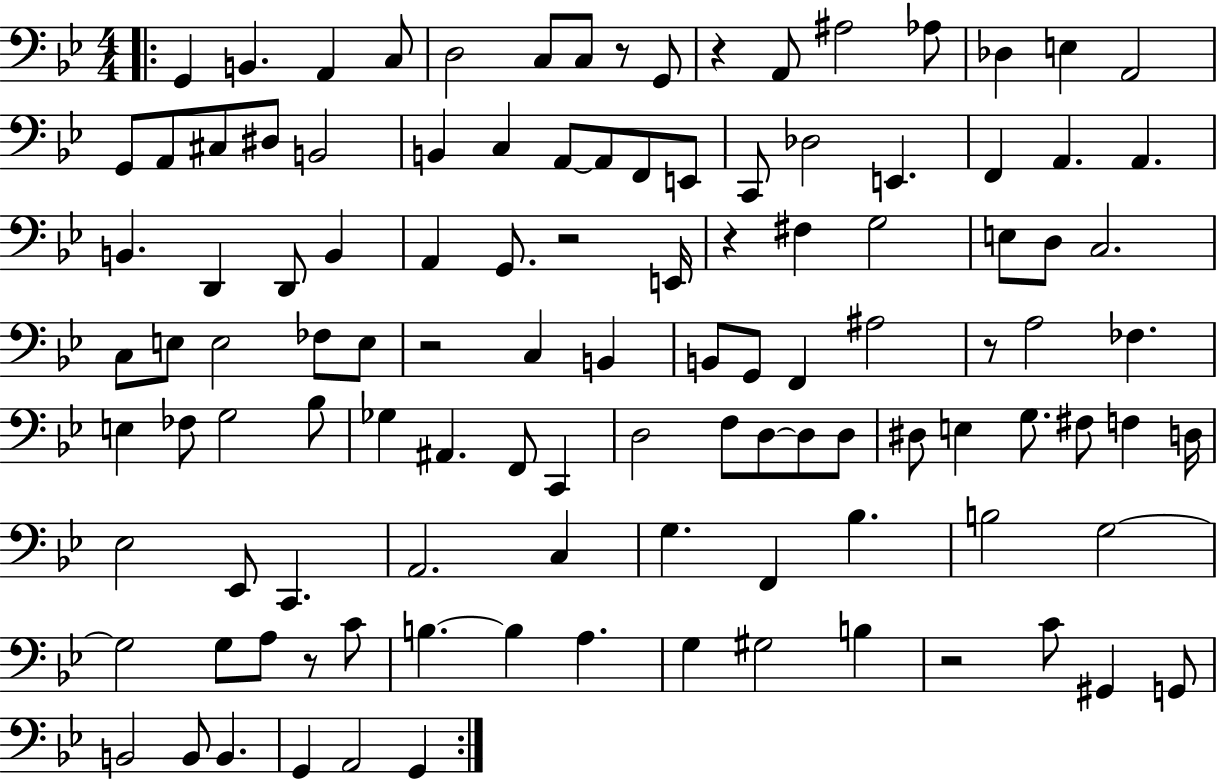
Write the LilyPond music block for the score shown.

{
  \clef bass
  \numericTimeSignature
  \time 4/4
  \key bes \major
  \repeat volta 2 { \bar ".|:" g,4 b,4. a,4 c8 | d2 c8 c8 r8 g,8 | r4 a,8 ais2 aes8 | des4 e4 a,2 | \break g,8 a,8 cis8 dis8 b,2 | b,4 c4 a,8~ a,8 f,8 e,8 | c,8 des2 e,4. | f,4 a,4. a,4. | \break b,4. d,4 d,8 b,4 | a,4 g,8. r2 e,16 | r4 fis4 g2 | e8 d8 c2. | \break c8 e8 e2 fes8 e8 | r2 c4 b,4 | b,8 g,8 f,4 ais2 | r8 a2 fes4. | \break e4 fes8 g2 bes8 | ges4 ais,4. f,8 c,4 | d2 f8 d8~ d8 d8 | dis8 e4 g8. fis8 f4 d16 | \break ees2 ees,8 c,4. | a,2. c4 | g4. f,4 bes4. | b2 g2~ | \break g2 g8 a8 r8 c'8 | b4.~ b4 a4. | g4 gis2 b4 | r2 c'8 gis,4 g,8 | \break b,2 b,8 b,4. | g,4 a,2 g,4 | }
}